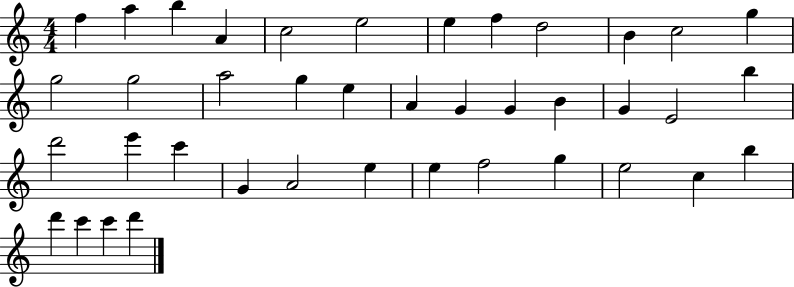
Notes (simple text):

F5/q A5/q B5/q A4/q C5/h E5/h E5/q F5/q D5/h B4/q C5/h G5/q G5/h G5/h A5/h G5/q E5/q A4/q G4/q G4/q B4/q G4/q E4/h B5/q D6/h E6/q C6/q G4/q A4/h E5/q E5/q F5/h G5/q E5/h C5/q B5/q D6/q C6/q C6/q D6/q